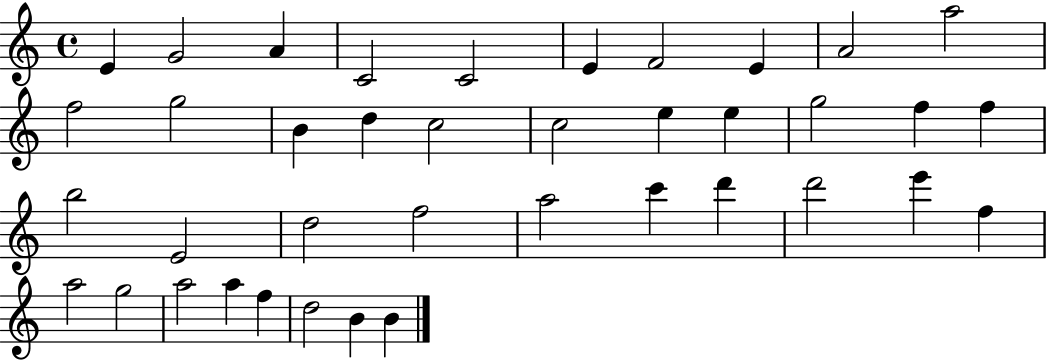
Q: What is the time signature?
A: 4/4